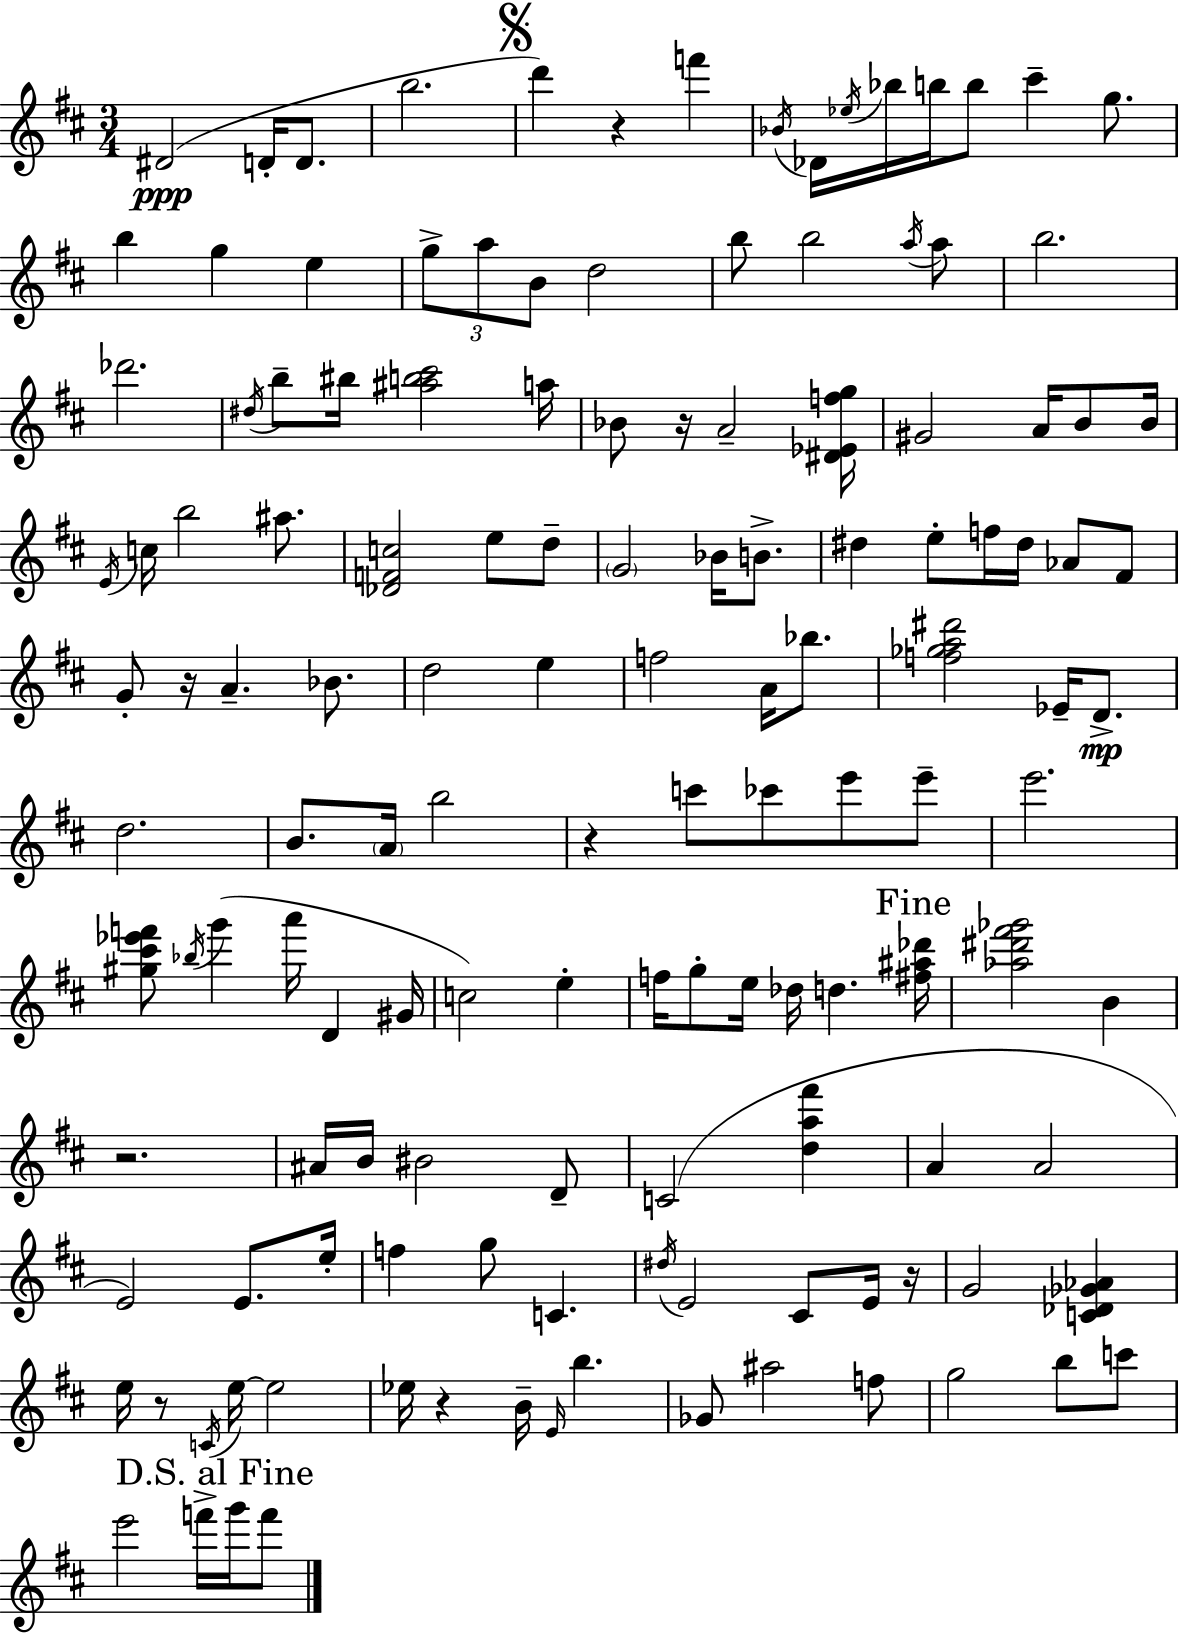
D#4/h D4/s D4/e. B5/h. D6/q R/q F6/q {Bb4/s} Db4/s {Eb5/s} Bb5/s B5/s B5/e C#6/q G5/e. B5/q G5/q E5/q 3(G5/e A5/e B4/e) D5/h B5/e B5/h {A5/s} A5/e B5/h. Db6/h. {D#5/s} B5/e B#5/s [A#5,B5,C#6]/h A5/s Bb4/e R/s A4/h [D#4,Eb4,F5,G5]/s G#4/h A4/s B4/e B4/s {E4/s} C5/s B5/h A#5/e. [Db4,F4,C5]/h E5/e D5/e G4/h Bb4/s B4/e. D#5/q E5/e F5/s D#5/s Ab4/e F#4/e G4/e R/s A4/q. Bb4/e. D5/h E5/q F5/h A4/s Bb5/e. [F5,Gb5,A5,D#6]/h Eb4/s D4/e. D5/h. B4/e. A4/s B5/h R/q C6/e Cb6/e E6/e E6/e E6/h. [G#5,C#6,Eb6,F6]/e {Bb5/s} G6/q A6/s D4/q G#4/s C5/h E5/q F5/s G5/e E5/s Db5/s D5/q. [F#5,A#5,Db6]/s [Ab5,D#6,F#6,Gb6]/h B4/q R/h. A#4/s B4/s B#4/h D4/e C4/h [D5,A5,F#6]/q A4/q A4/h E4/h E4/e. E5/s F5/q G5/e C4/q. {D#5/s} E4/h C#4/e E4/s R/s G4/h [C4,Db4,Gb4,Ab4]/q E5/s R/e {C4/s} E5/s E5/h Eb5/s R/q B4/s {E4/s} B5/q. Gb4/e A#5/h F5/e G5/h B5/e C6/e E6/h F6/s G6/s F6/e